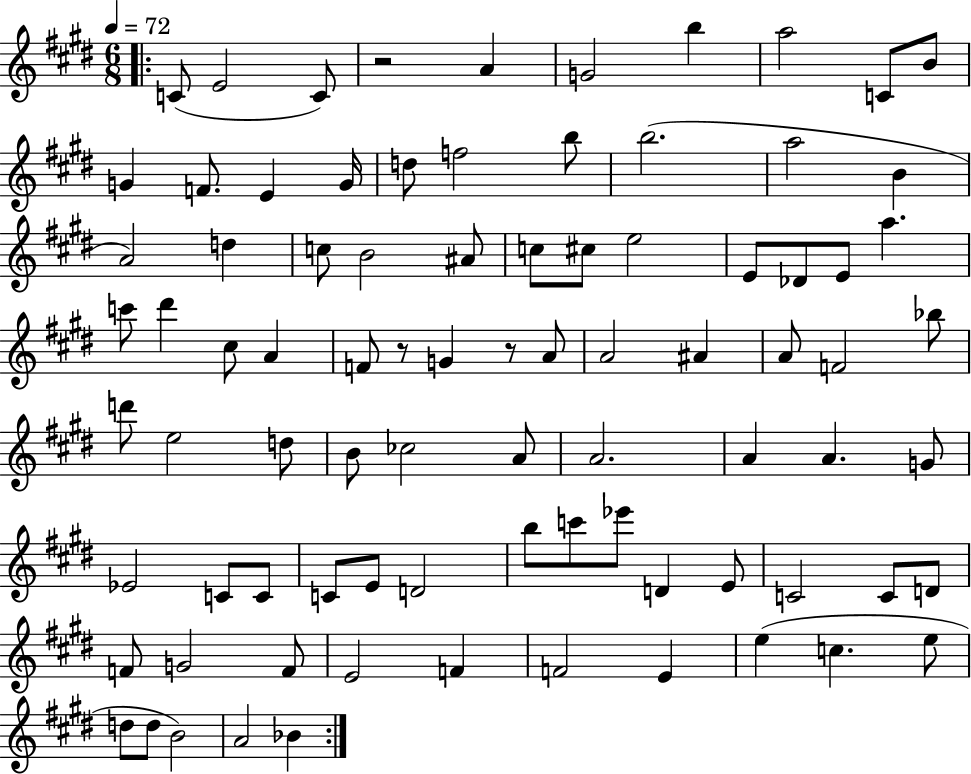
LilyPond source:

{
  \clef treble
  \numericTimeSignature
  \time 6/8
  \key e \major
  \tempo 4 = 72
  \repeat volta 2 { \bar ".|:" c'8( e'2 c'8) | r2 a'4 | g'2 b''4 | a''2 c'8 b'8 | \break g'4 f'8. e'4 g'16 | d''8 f''2 b''8 | b''2.( | a''2 b'4 | \break a'2) d''4 | c''8 b'2 ais'8 | c''8 cis''8 e''2 | e'8 des'8 e'8 a''4. | \break c'''8 dis'''4 cis''8 a'4 | f'8 r8 g'4 r8 a'8 | a'2 ais'4 | a'8 f'2 bes''8 | \break d'''8 e''2 d''8 | b'8 ces''2 a'8 | a'2. | a'4 a'4. g'8 | \break ees'2 c'8 c'8 | c'8 e'8 d'2 | b''8 c'''8 ees'''8 d'4 e'8 | c'2 c'8 d'8 | \break f'8 g'2 f'8 | e'2 f'4 | f'2 e'4 | e''4( c''4. e''8 | \break d''8 d''8 b'2) | a'2 bes'4 | }
}